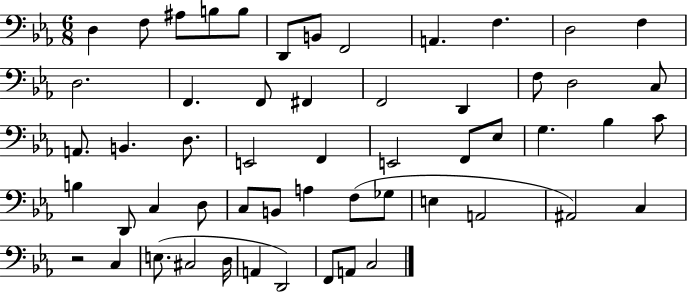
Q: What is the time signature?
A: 6/8